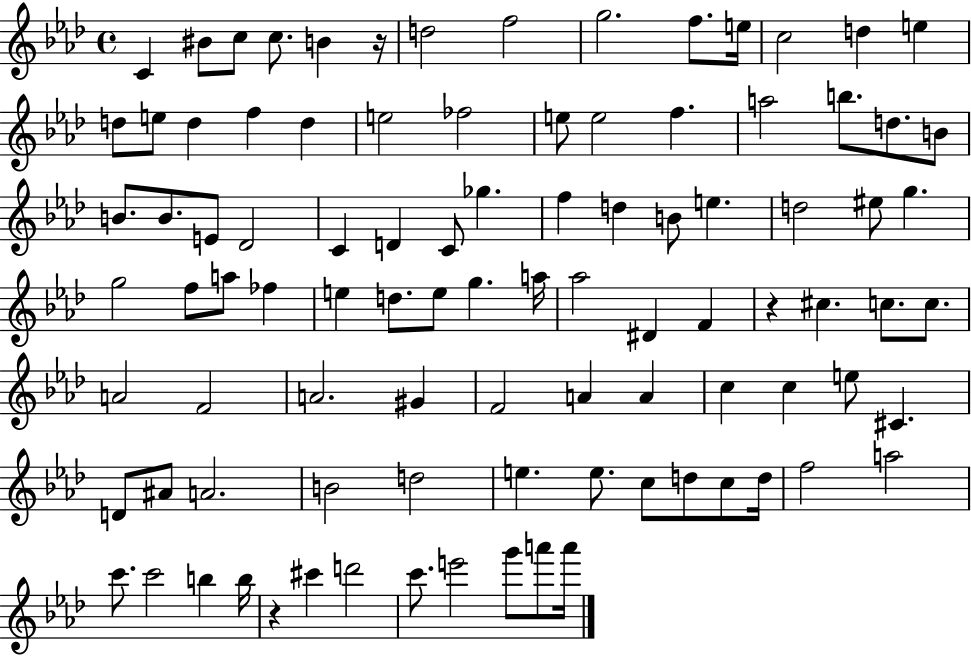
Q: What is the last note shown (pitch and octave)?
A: A6